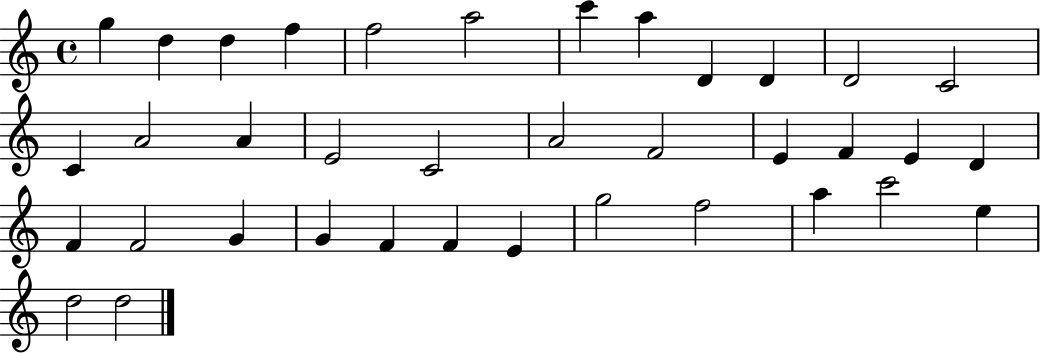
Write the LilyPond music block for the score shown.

{
  \clef treble
  \time 4/4
  \defaultTimeSignature
  \key c \major
  g''4 d''4 d''4 f''4 | f''2 a''2 | c'''4 a''4 d'4 d'4 | d'2 c'2 | \break c'4 a'2 a'4 | e'2 c'2 | a'2 f'2 | e'4 f'4 e'4 d'4 | \break f'4 f'2 g'4 | g'4 f'4 f'4 e'4 | g''2 f''2 | a''4 c'''2 e''4 | \break d''2 d''2 | \bar "|."
}